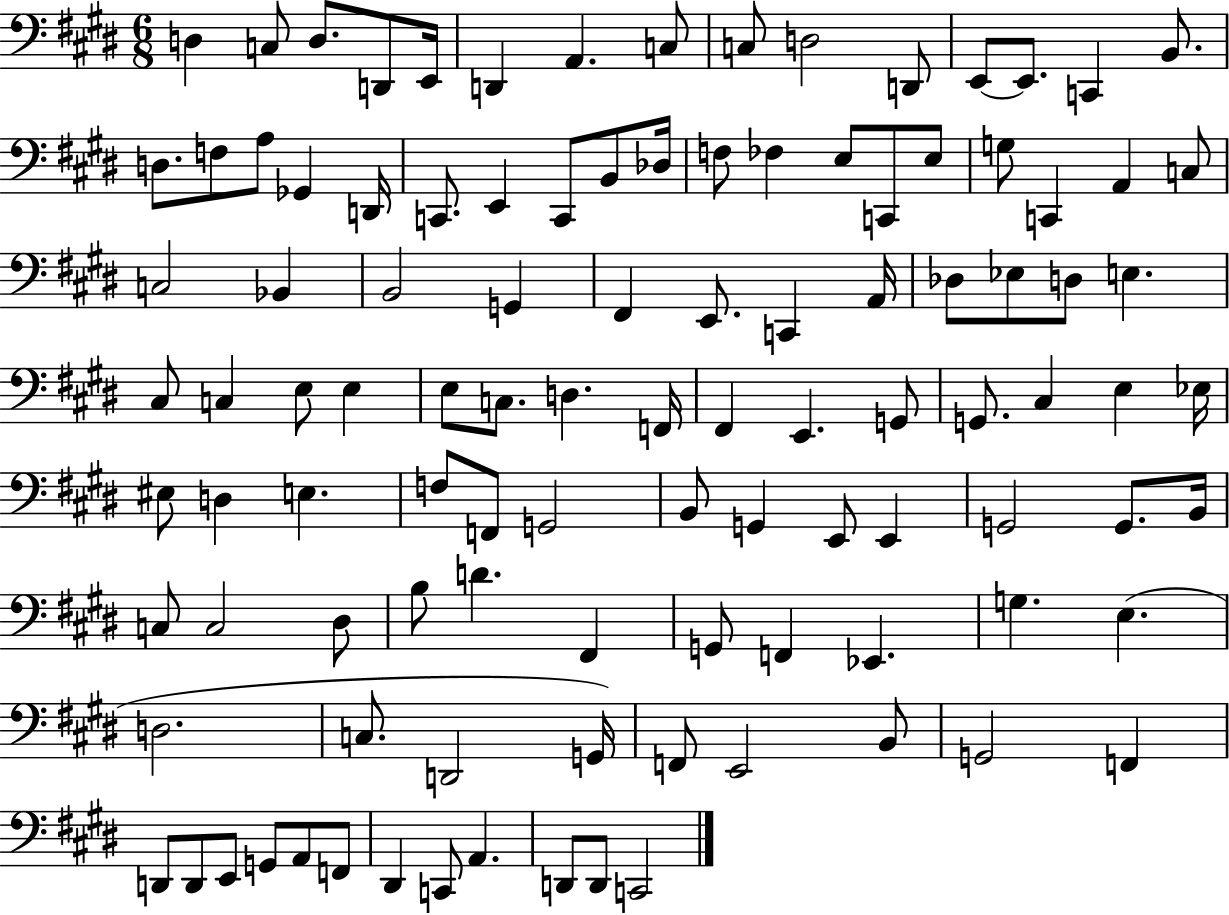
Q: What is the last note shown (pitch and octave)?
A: C2